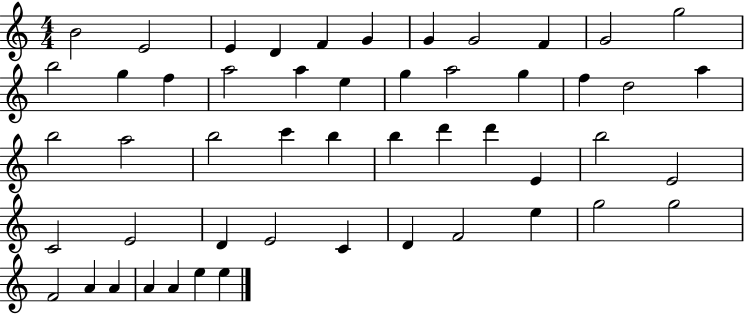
X:1
T:
M:4/4
L:1/8
K:C
B4 E4 | E2 D2 F2 G2 | G2 G4 F2 | G4 g4 |
b4 g2 f2 | a4 a2 e2 | g2 a4 g2 | f2 d4 a2 |
b4 a4 | b4 c'2 b2 | b2 d'2 d'2 E2 | b4 E4 |
C4 E4 | D2 E4 C2 | D2 F4 e2 | g4 g4 |
F4 A2 A2 | A2 A2 e2 e2 |]